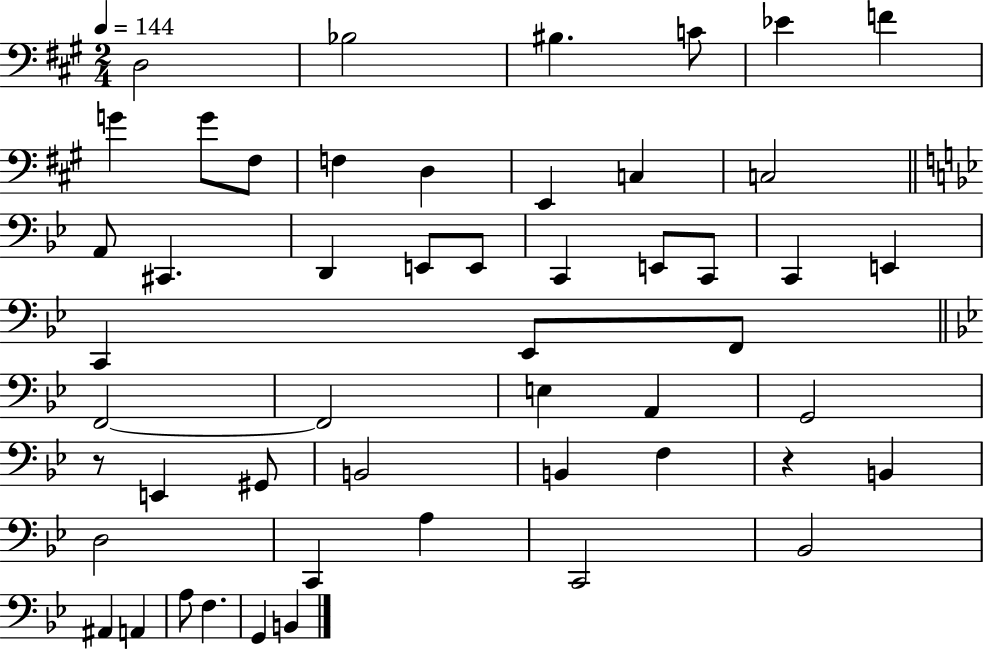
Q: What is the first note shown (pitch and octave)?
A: D3